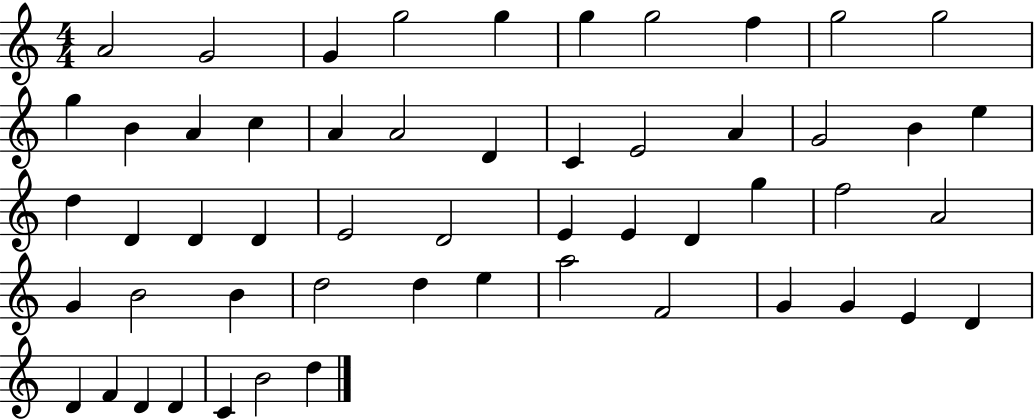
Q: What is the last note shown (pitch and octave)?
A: D5